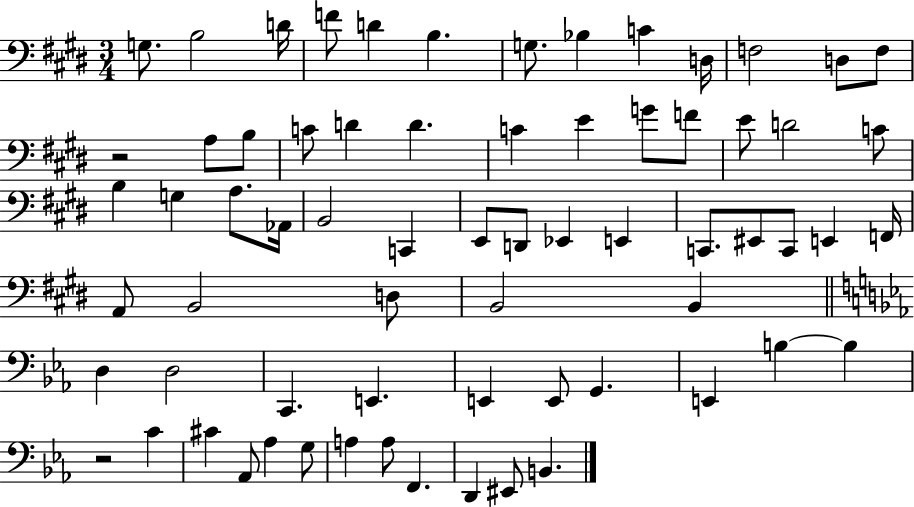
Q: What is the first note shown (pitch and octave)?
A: G3